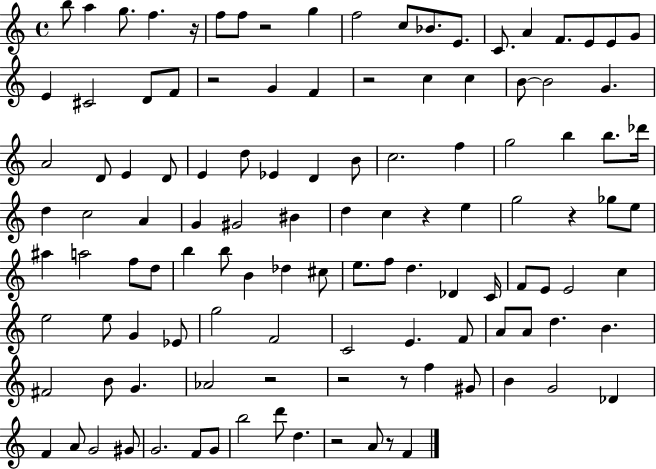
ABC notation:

X:1
T:
M:C
L:1/8
K:C
b a2 g3/2 f3 z/2 | f f z4 g2 | f4 c _B3/2 E3/2 | C3/2 A2 F3/2 E E G |
E2 ^C4 D F | z4 G2 F2 | z4 c2 c2 | B- B4 G3 |
A4 D E2 D | E2 d _E2 D2 B | c6 f2 | g4 b2 b3/2 _d'/2 |
d2 c4 A2 | G2 ^G4 ^B2 | d2 c2 z2 e2 | g4 z2 _g e |
^a2 =a4 f d | b2 b B2 _d2 ^c | e3/2 f d3 _D2 C/2 | F E E4 c2 |
e4 e G2 _E | g4 F4 | C4 E3 F | A A d3 B3 |
^F4 B G3 | _A4 z4 | z4 z f2 ^G | B2 G4 _D2 |
F2 A G4 ^G | G6 F G | b4 d' d3 | z4 A z F2 |]